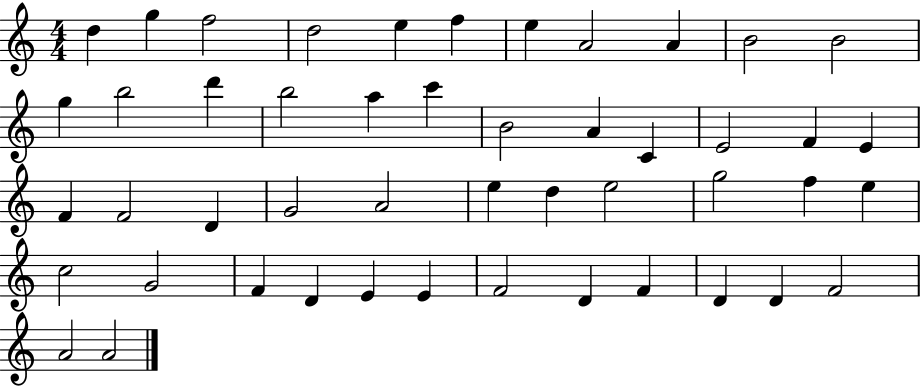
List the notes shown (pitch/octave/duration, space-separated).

D5/q G5/q F5/h D5/h E5/q F5/q E5/q A4/h A4/q B4/h B4/h G5/q B5/h D6/q B5/h A5/q C6/q B4/h A4/q C4/q E4/h F4/q E4/q F4/q F4/h D4/q G4/h A4/h E5/q D5/q E5/h G5/h F5/q E5/q C5/h G4/h F4/q D4/q E4/q E4/q F4/h D4/q F4/q D4/q D4/q F4/h A4/h A4/h